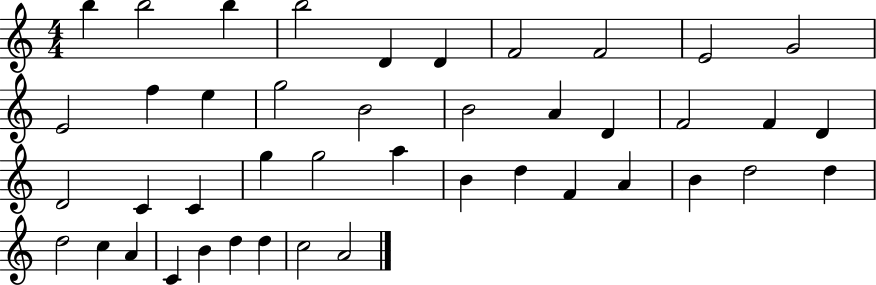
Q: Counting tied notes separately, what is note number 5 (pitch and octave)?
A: D4